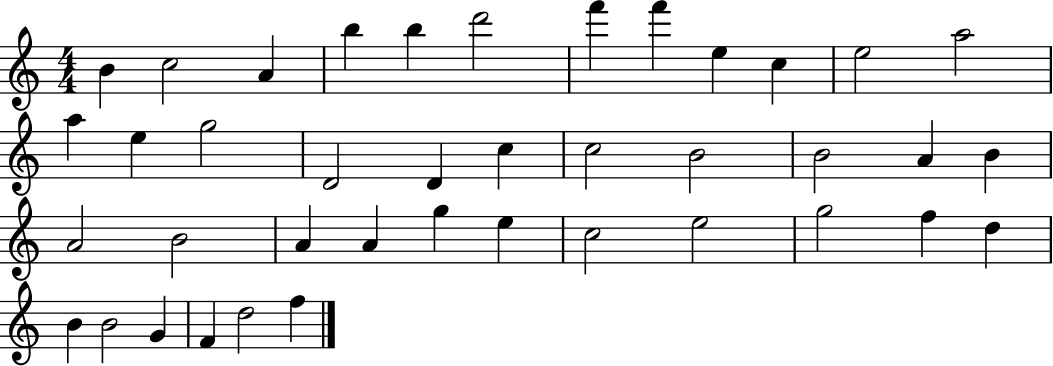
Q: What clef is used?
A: treble